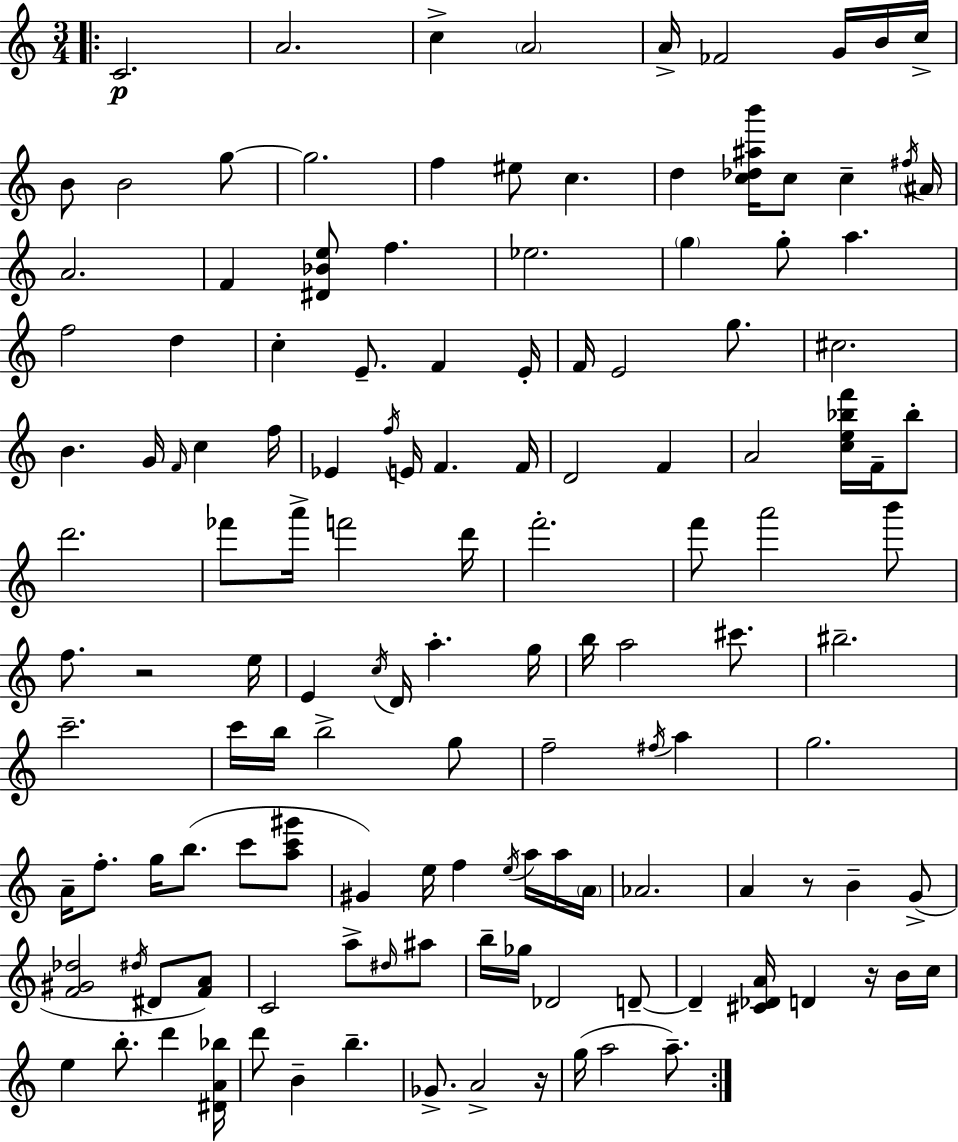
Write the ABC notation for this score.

X:1
T:
M:3/4
L:1/8
K:C
|: !p!C6 | A6 | !accent!c2 A4 | !accent!A/2 _F4 G/2 B/2 !accent!c/2 |
B B4 g- | g6 | f2 ^e c3 | d2 [c_d^ab']/2 c !tenuto!c2 {/^f/2} ^A/2 |
A6 | F2 [^D_Be] f3 | _e6 | g2 .g a3 |
f4 d2 | .c2 !tenuto!E3/2 F2 .E/2 | F/2 E4 g3/2 | ^c6 |
B3 G/2 {F/2} c2 f/2 | _E2 {/f/2} =E/2 F3 F/2 | D4 F2 | A4 [ce_bf']/2 !tenuto!F/2 ._b |
d'6 | _f' !accent!a'/2 =f'4 d'/2 | .f'6 | f' a'4 b' |
f3/2 z4 e/2 | E2 {/c/2} D/2 .a3 g/2 | b/2 a4 ^c'3/2 | !tenuto!^b6 |
!tenuto!c'6 | c'/2 b/2 !accent!b4 g | !tenuto!f4 {/^f/2} a2 | g6 |
!tenuto!A/2 .f3/2 g/2 (b3/2 c' [ac'^g'] | ^G2) e/2 f2 {/e/2} a/2 a/2 A/2 | _A6 | A2 z !tenuto!B2 (!accent!G |
[F^G_d]4 {/^d/2} ^D [FA]) | C4 !accent!a {^d/2} ^a | !tenuto!b/2 _g/2 _D4 !tenuto!=D- | !tenuto!D2 [^C_DA]/2 =D2 z/2 B/2 =c/2 |
e2 .b3/2 d'2 [^DA_b]/2 | d' !tenuto!B2 !tenuto!b3 | !accent!_G3/2 !accent!A4 z/2 | (g/2 a4 !tenuto!a3/2) :|